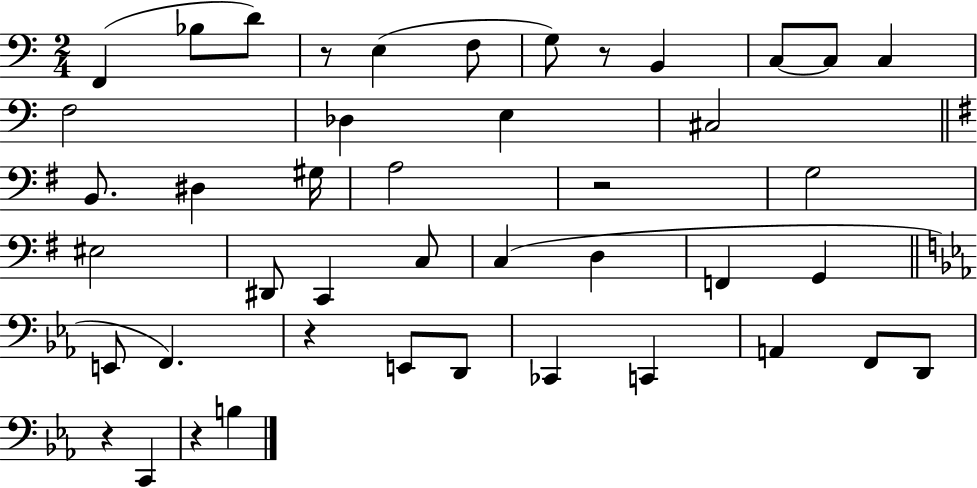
{
  \clef bass
  \numericTimeSignature
  \time 2/4
  \key c \major
  f,4( bes8 d'8) | r8 e4( f8 | g8) r8 b,4 | c8~ c8 c4 | \break f2 | des4 e4 | cis2 | \bar "||" \break \key e \minor b,8. dis4 gis16 | a2 | r2 | g2 | \break eis2 | dis,8 c,4 c8 | c4( d4 | f,4 g,4 | \break \bar "||" \break \key ees \major e,8 f,4.) | r4 e,8 d,8 | ces,4 c,4 | a,4 f,8 d,8 | \break r4 c,4 | r4 b4 | \bar "|."
}